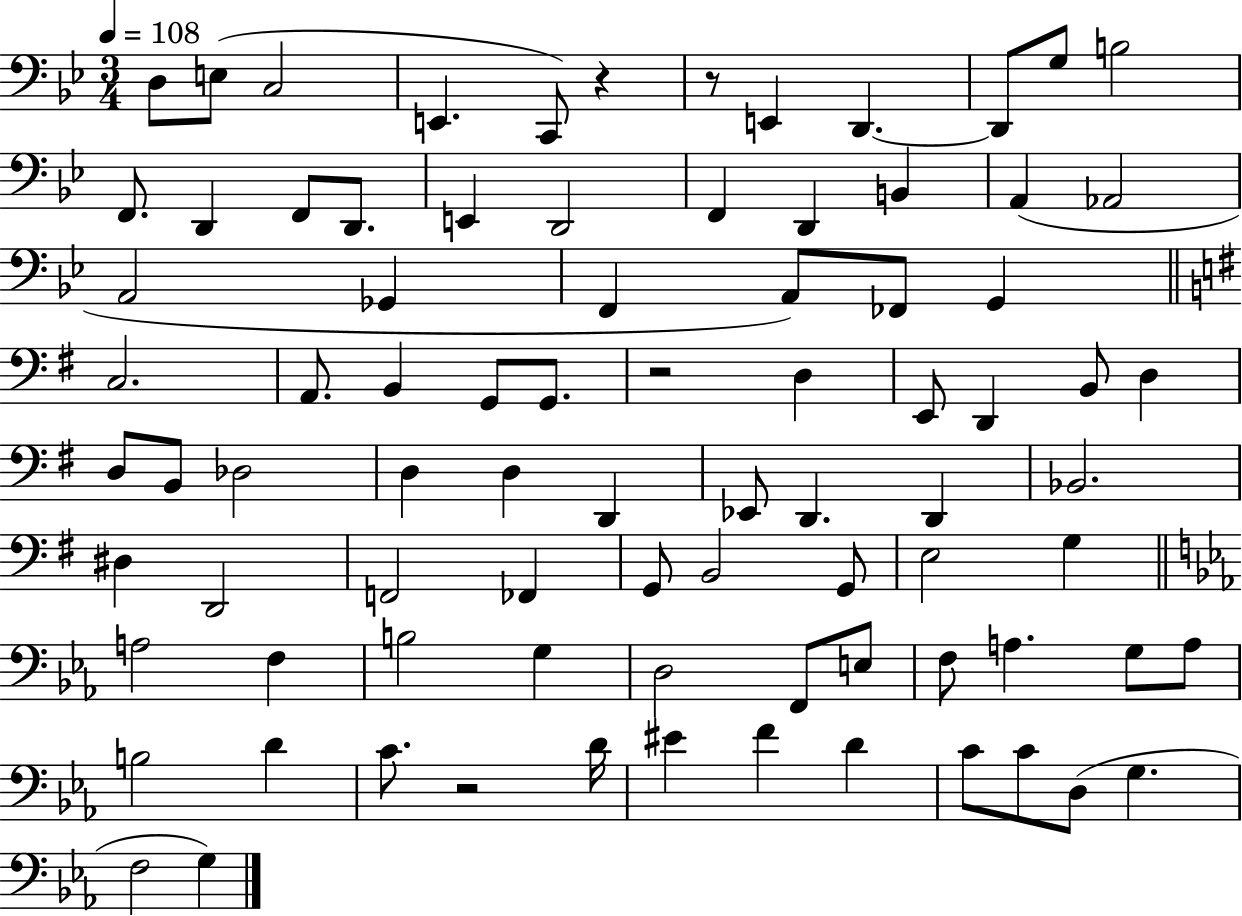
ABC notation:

X:1
T:
M:3/4
L:1/8
Q:1/4=108
K:Bb clef=bass
D, (=E, C,4 | =E,,3 C,,) z2 | z =E,,2 D,,3- | D,, G, =B,4 |
F,,3/2 D,,2 F,, D,,3/2 | =E,,2 D,,4 | F,,2 D,,2 =B,,2 | (A,,2 _A,,4 |
A,,4 _G,,2 | F,,2 A,,) _F,, G,,2 ||
K:G clef=bass
C,6 | A,,3/2 B,,2 G,, G,,3/2 | z4 D,2 | E,, D,,2 B,, D,2 |
D, B,, _D,4 | D,2 D,2 D,,2 | _E,, D,,3 D,,2 | _B,,6 |
^D,2 =D,,4 | =F,,4 _F,,2 | G,, B,,4 G,, | E,4 G,2 ||
K:Cm clef=bass
=A,4 F,2 | =B,4 G,2 | D,4 F,, =E, | F, =A,3 G, =A, |
=B,4 D2 | C3/2 z4 D/2 | ^E2 F2 D2 | C C (D, G,3 |
F,4 G,2) |]